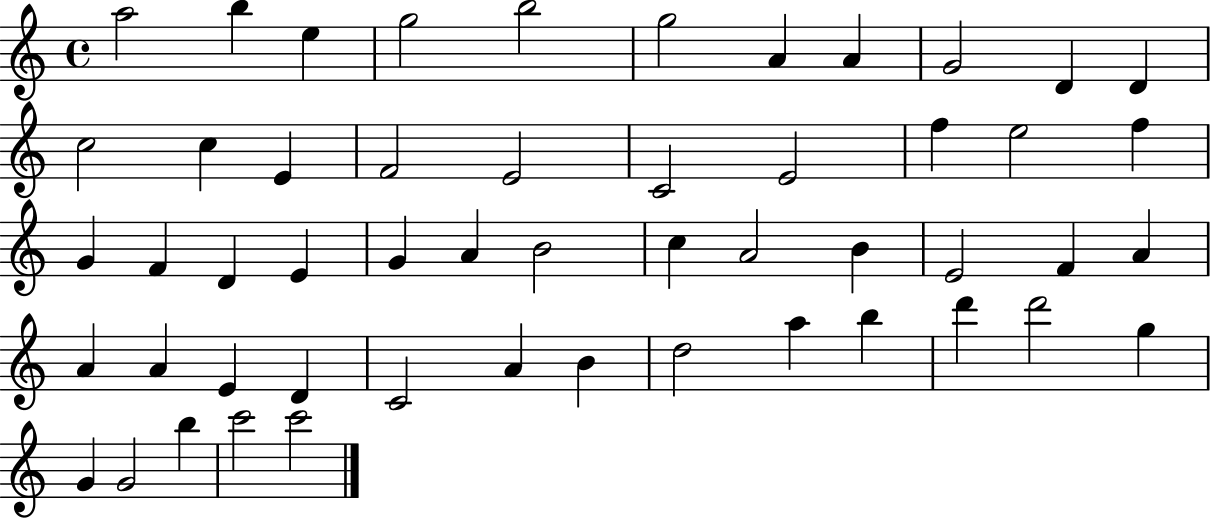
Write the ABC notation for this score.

X:1
T:
M:C
L:1/8
K:C
a4 b2 e2 | g4 b4 | g4 A2 A2 | G4 D2 D2 |
c4 c2 E2 | F4 E4 | C4 E4 | f2 e4 f2 |
G2 F2 D2 E2 | G2 A2 B4 | c2 A4 B2 | E4 F2 A2 |
A2 A2 E2 D2 | C4 A2 B2 | d4 a2 b2 | d'2 d'4 g2 |
G2 G4 b2 | c'4 c'4 |]